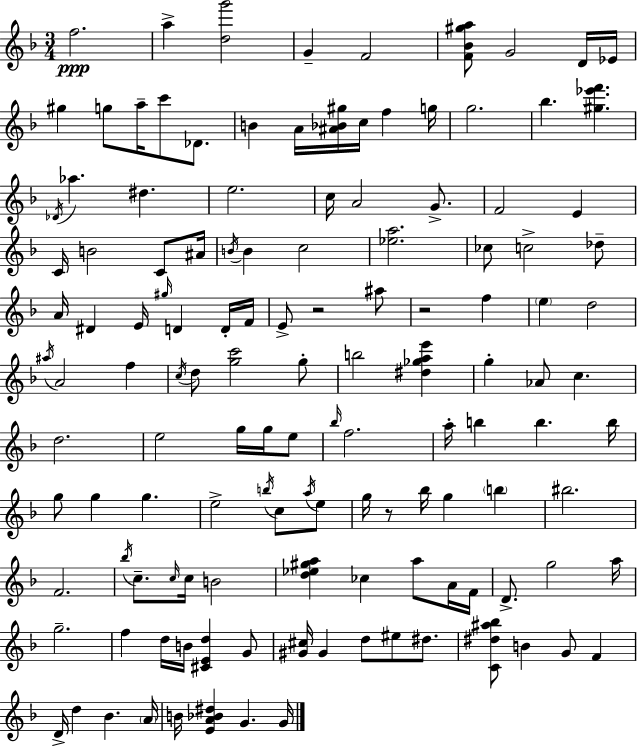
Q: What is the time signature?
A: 3/4